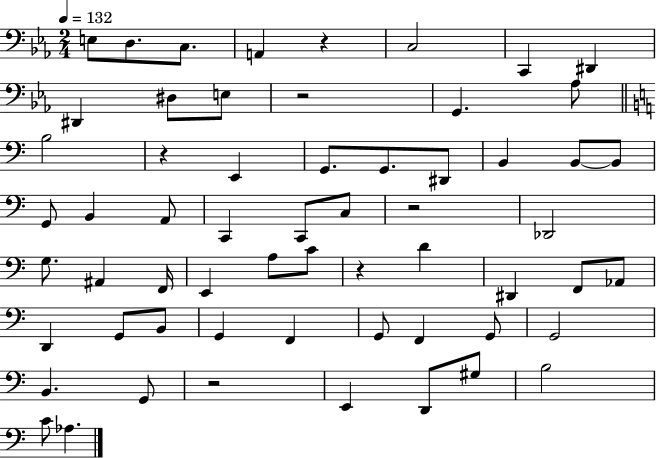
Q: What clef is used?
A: bass